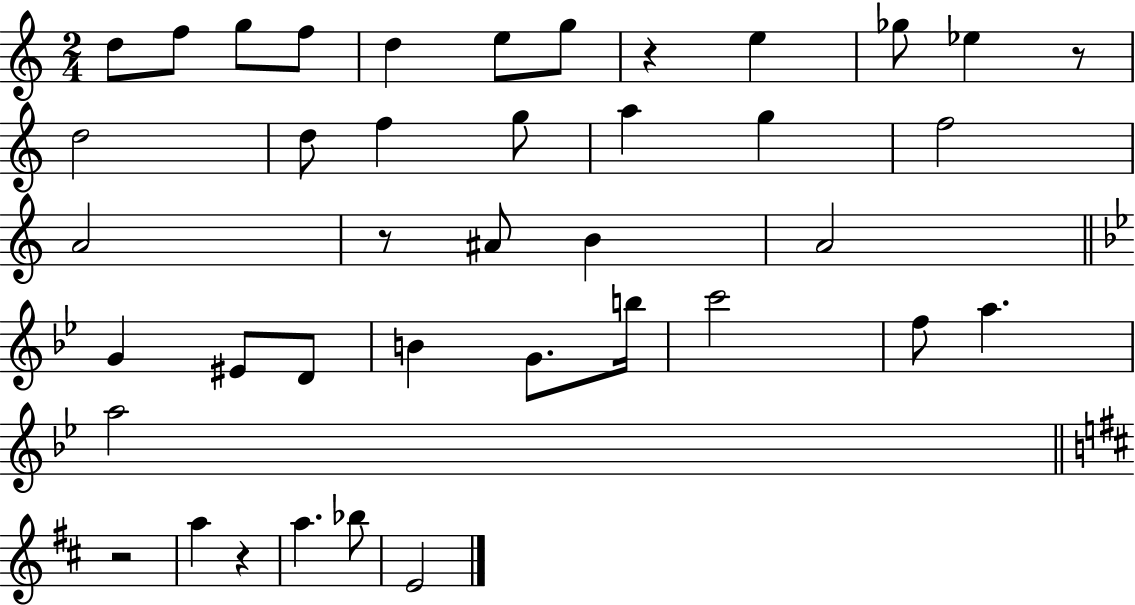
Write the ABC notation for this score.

X:1
T:
M:2/4
L:1/8
K:C
d f g f | d2 e g | z2 e2 | _g _e2 z |
d4 | d f2 g | a2 g2 | f4 |
A4 | z ^A B2 | A4 ||
K:Bb
G2 ^E D | =B2 G3/2 =b/2 | c'4 | f a3 |
a4 ||
K:D
z4 | a2 z2 | a3 _b | E4 |]